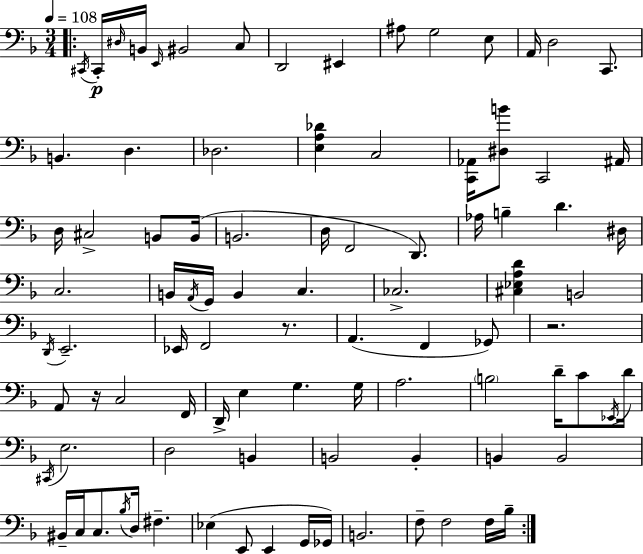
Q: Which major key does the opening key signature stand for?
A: F major